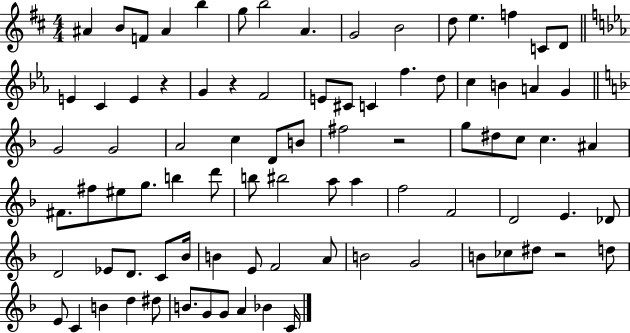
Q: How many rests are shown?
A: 4